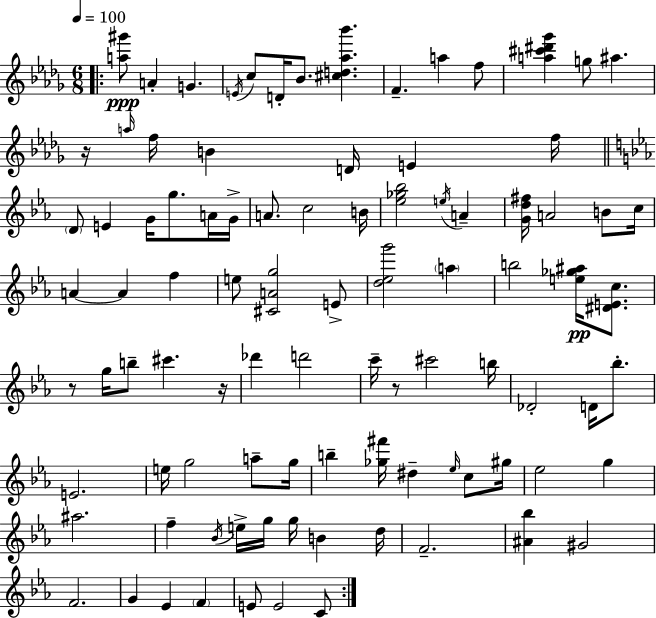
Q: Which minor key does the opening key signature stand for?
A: Bb minor